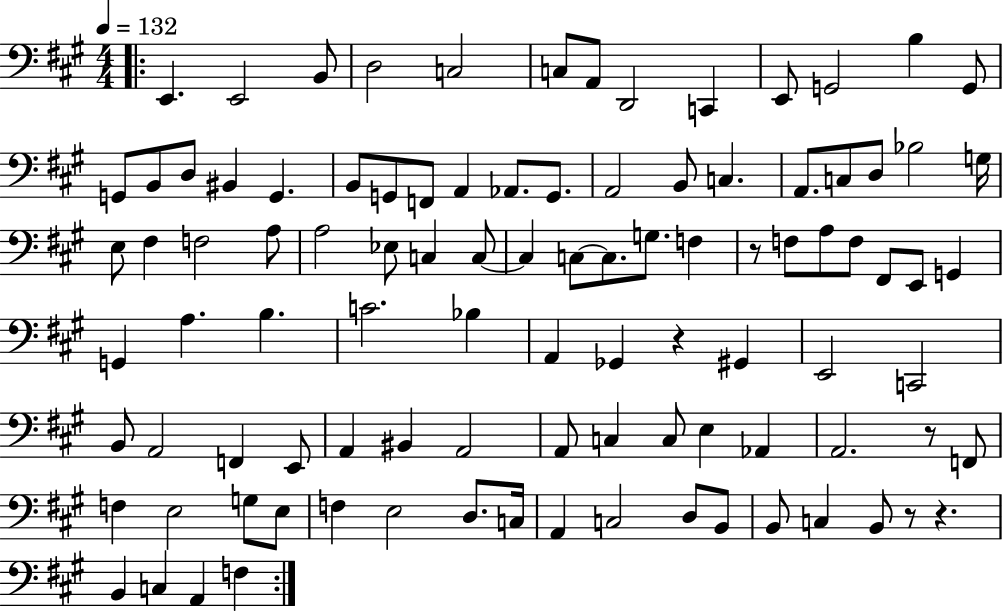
{
  \clef bass
  \numericTimeSignature
  \time 4/4
  \key a \major
  \tempo 4 = 132
  \repeat volta 2 { \bar ".|:" e,4. e,2 b,8 | d2 c2 | c8 a,8 d,2 c,4 | e,8 g,2 b4 g,8 | \break g,8 b,8 d8 bis,4 g,4. | b,8 g,8 f,8 a,4 aes,8. g,8. | a,2 b,8 c4. | a,8. c8 d8 bes2 g16 | \break e8 fis4 f2 a8 | a2 ees8 c4 c8~ | c4 c8~ c8. g8. f4 | r8 f8 a8 f8 fis,8 e,8 g,4 | \break g,4 a4. b4. | c'2. bes4 | a,4 ges,4 r4 gis,4 | e,2 c,2 | \break b,8 a,2 f,4 e,8 | a,4 bis,4 a,2 | a,8 c4 c8 e4 aes,4 | a,2. r8 f,8 | \break f4 e2 g8 e8 | f4 e2 d8. c16 | a,4 c2 d8 b,8 | b,8 c4 b,8 r8 r4. | \break b,4 c4 a,4 f4 | }
}